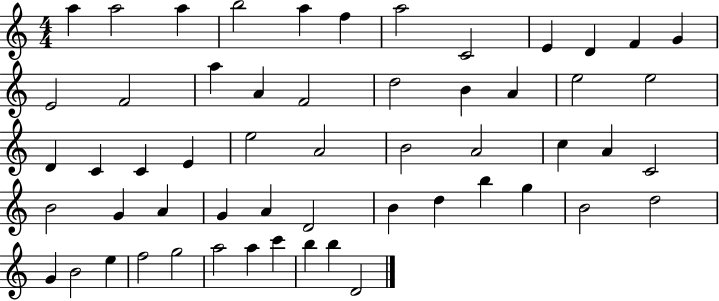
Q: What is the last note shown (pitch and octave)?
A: D4